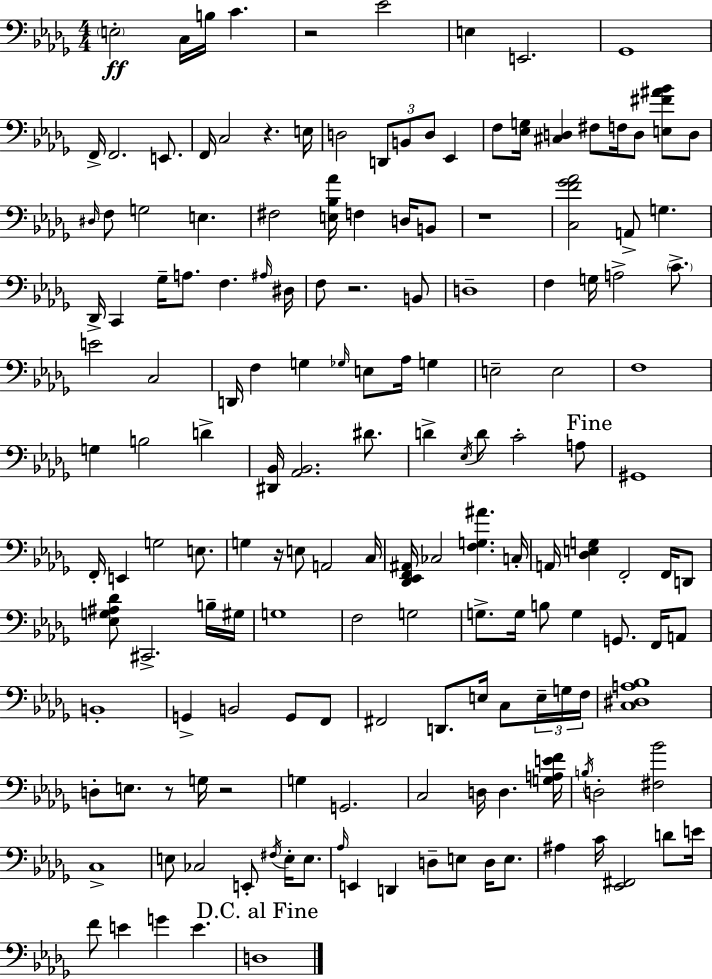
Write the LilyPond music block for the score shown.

{
  \clef bass
  \numericTimeSignature
  \time 4/4
  \key bes \minor
  \parenthesize e2-.\ff c16 b16 c'4. | r2 ees'2 | e4 e,2. | ges,1 | \break f,16-> f,2. e,8. | f,16 c2 r4. e16 | d2 \tuplet 3/2 { d,8 b,8 d8 } ees,4 | f8 <ees g>16 <cis d>4 fis8 f16 d8 <e fis' ais' bes'>8 d8 | \break \grace { dis16 } f8 g2 e4. | fis2 <e bes aes'>16 f4 d16 b,8 | r1 | <c f' ges' aes'>2 a,8-> g4. | \break des,16-> c,4 ges16-- a8. f4. \grace { ais16 } dis16 | f8 r2. b,8 | d1-- | f4 g16 a2-> \parenthesize c'8.-> | \break e'2 c2 | d,16 f4 g4 \grace { ges16 } e8 aes16 g4 | e2-- e2 | f1 | \break g4 b2 d'4-> | <dis, bes,>16 <aes, bes,>2. dis'8. | d'4-> \acciaccatura { ees16 } d'8 c'2-. a8 | \once \override Score.RehearsalMark.break-visibility = #begin-of-line-invisible \once \override Score.RehearsalMark.self-alignment-X = #RIGHT \mark "Fine" gis,1 | \break f,16-. e,4 g2 e8. | g4 r16 e8 a,2 c16 | <des, ees, f, ais,>16 ces2 <f g ais'>4. c16-. | a,16 <des e g>4 f,2-. f,16 d,8 | \break <ees g ais des'>8 cis,2.-> b16-- gis16 | g1 | f2 g2 | g8.-> g16 b8 g4 g,8. f,16 a,8 | \break b,1-. | g,4-> b,2 g,8 f,8 | fis,2 d,8. e16 c8 \tuplet 3/2 { e16-- g16 f16 } | <c dis a bes>1 | \break d8-. e8. r8 g16 r2 | g4 g,2. | c2 d16 d4. <g a e' f'>16 | \acciaccatura { b16 } d2-. <fis bes'>2 | \break c1-> | e8 ces2 e,8-. \acciaccatura { fis16 } e16-. e8. | \grace { aes16 } e,4 d,4 d8-- e8 d16 e8. | ais4 c'16 <ees, fis,>2 d'8 e'16 | \break f'8 e'4 g'4 e'4. | d1 | \once \override Score.RehearsalMark.break-visibility = #begin-of-line-invisible \once \override Score.RehearsalMark.self-alignment-X = #RIGHT \mark "D.C. al Fine" \bar "|."
}